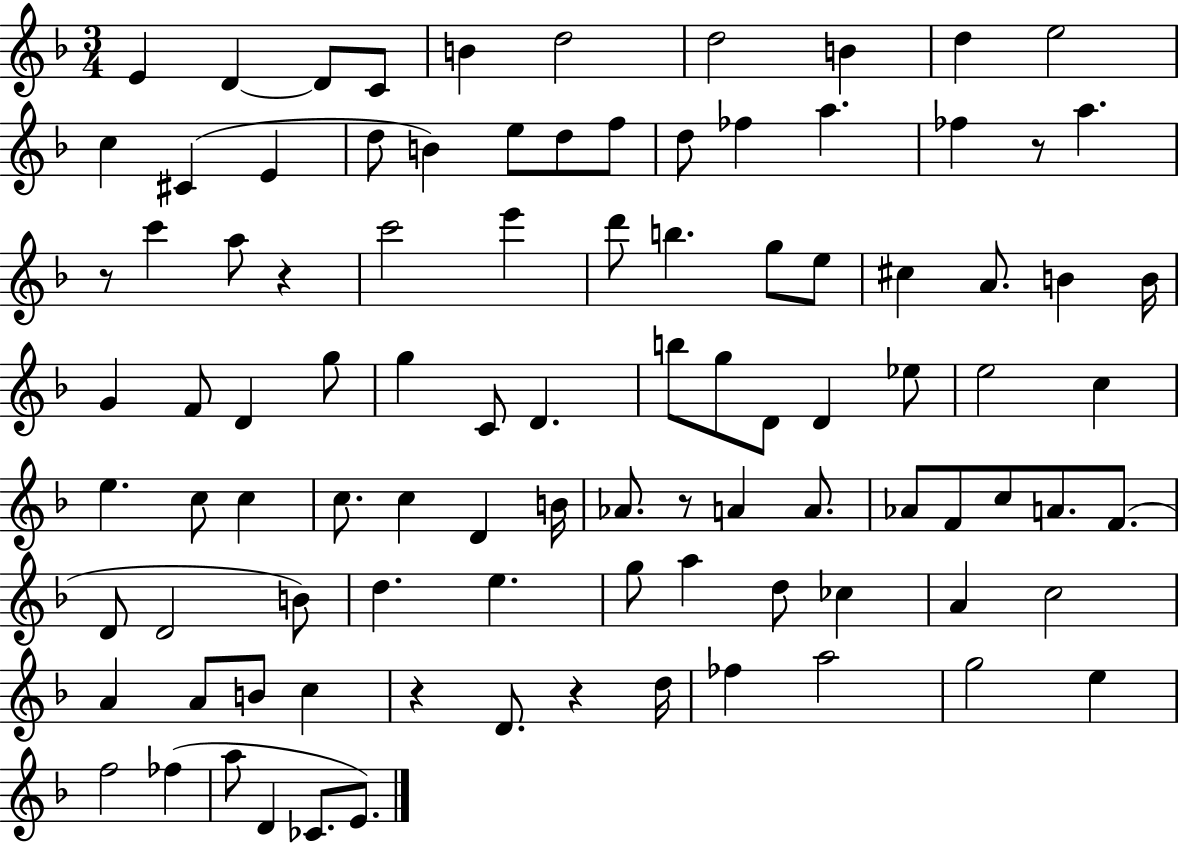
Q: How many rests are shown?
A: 6